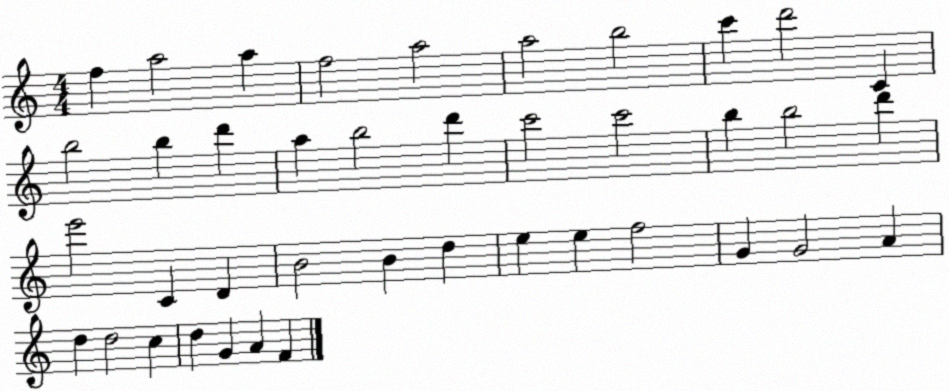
X:1
T:
M:4/4
L:1/8
K:C
f2 a4 a2 | f4 a4 | a4 b4 | c'2 d'4 C2 |
b4 b2 d'2 | a2 b4 d'2 | c'4 c'4 | b2 b4 d'2 |
e'4 C2 D2 | B4 B2 d2 | e2 e2 f4 | G2 G4 A2 |
d2 d4 c2 | d2 G2 A2 F2 |]